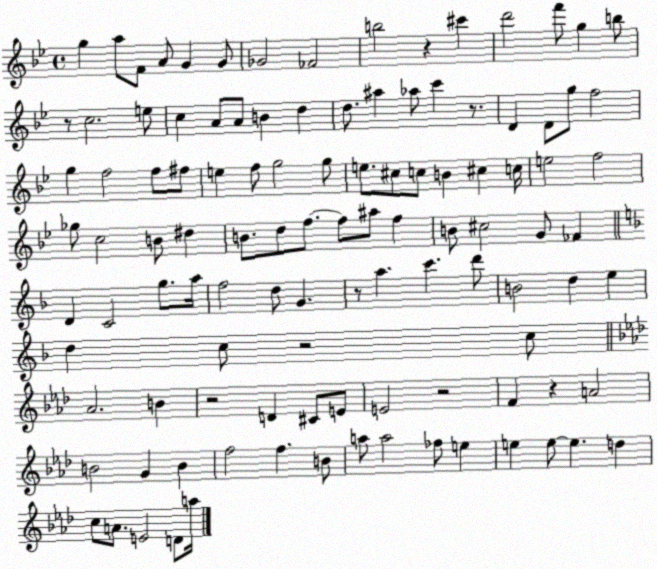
X:1
T:
M:C
L:1/8
K:Bb
g2 a F A G2 G | _G4 _F4 | =b4 z2 ^c'2 | d'4 f' g2 =b |
z c6 =e | c2 A A =B2 d2 | d3/2 ^a2 _a c'2 z3/2 | D2 D g f4 |
g2 f4 f ^f | =e2 f g4 g | =e3/2 ^c =c =B2 ^c2 =c/2 | =e4 f4 |
_g c4 =B ^d2 | =B3/2 d f3/2- f ^a f2 | =B ^c4 G _F2 ||
K:F
D2 C4 g3/2 a/2 | f4 d G3 | z a3 c'3 d' | =B4 d2 e2 |
d2 c z4 c ||
K:Fm
A6 =B2 | z4 =D2 ^C =E | =E4 z4 | F2 z2 =A4 |
=B4 G2 =B2 | f4 f3 =B | =a =a4 _f =e2 | =e2 =e- =e3 =d2 |
c =A3/2 =E4 =D =a/2 |]